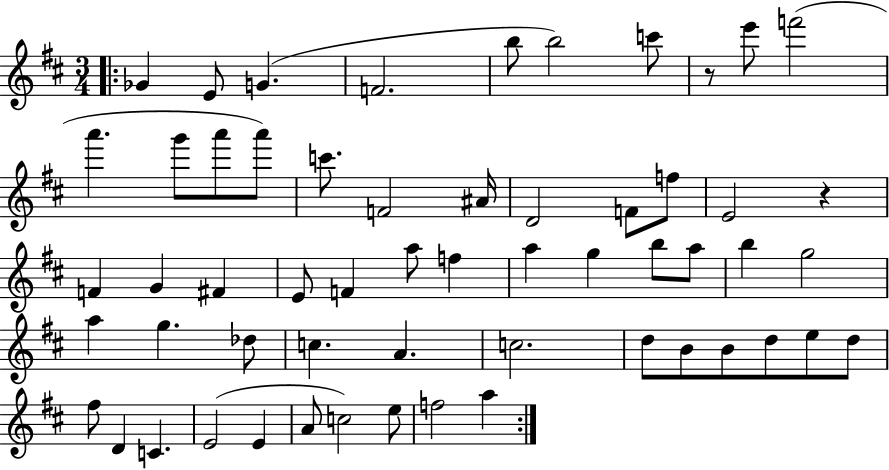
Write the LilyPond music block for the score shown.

{
  \clef treble
  \numericTimeSignature
  \time 3/4
  \key d \major
  \repeat volta 2 { \bar ".|:" ges'4 e'8 g'4.( | f'2. | b''8 b''2) c'''8 | r8 e'''8 f'''2( | \break a'''4. g'''8 a'''8 a'''8) | c'''8. f'2 ais'16 | d'2 f'8 f''8 | e'2 r4 | \break f'4 g'4 fis'4 | e'8 f'4 a''8 f''4 | a''4 g''4 b''8 a''8 | b''4 g''2 | \break a''4 g''4. des''8 | c''4. a'4. | c''2. | d''8 b'8 b'8 d''8 e''8 d''8 | \break fis''8 d'4 c'4. | e'2( e'4 | a'8 c''2) e''8 | f''2 a''4 | \break }
}